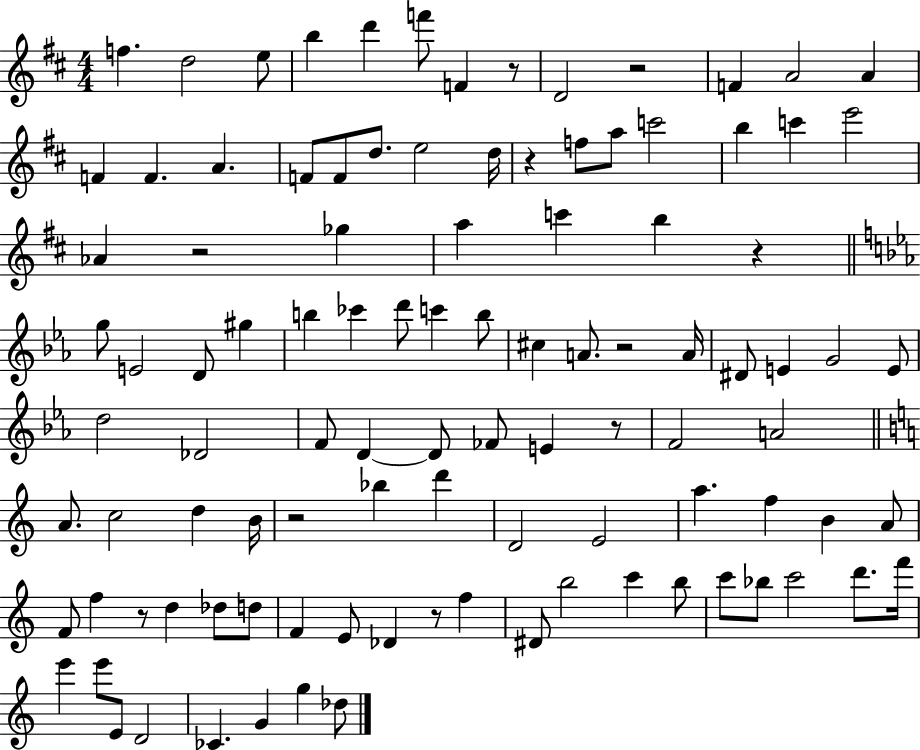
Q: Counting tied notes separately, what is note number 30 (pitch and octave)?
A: B5